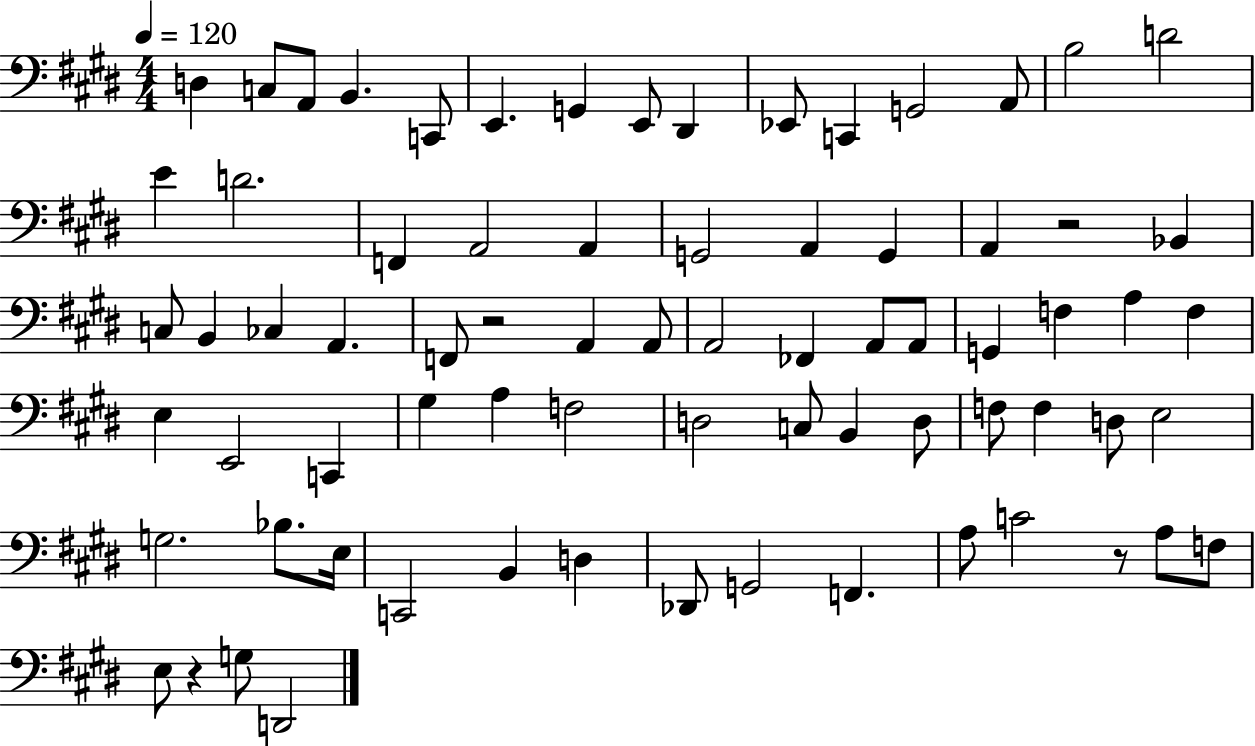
{
  \clef bass
  \numericTimeSignature
  \time 4/4
  \key e \major
  \tempo 4 = 120
  d4 c8 a,8 b,4. c,8 | e,4. g,4 e,8 dis,4 | ees,8 c,4 g,2 a,8 | b2 d'2 | \break e'4 d'2. | f,4 a,2 a,4 | g,2 a,4 g,4 | a,4 r2 bes,4 | \break c8 b,4 ces4 a,4. | f,8 r2 a,4 a,8 | a,2 fes,4 a,8 a,8 | g,4 f4 a4 f4 | \break e4 e,2 c,4 | gis4 a4 f2 | d2 c8 b,4 d8 | f8 f4 d8 e2 | \break g2. bes8. e16 | c,2 b,4 d4 | des,8 g,2 f,4. | a8 c'2 r8 a8 f8 | \break e8 r4 g8 d,2 | \bar "|."
}